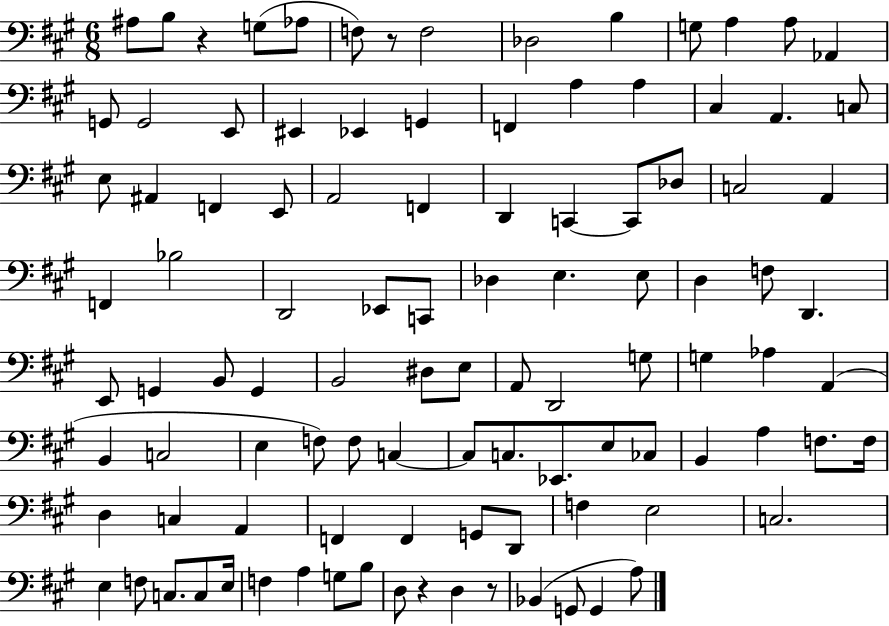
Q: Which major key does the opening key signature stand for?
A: A major